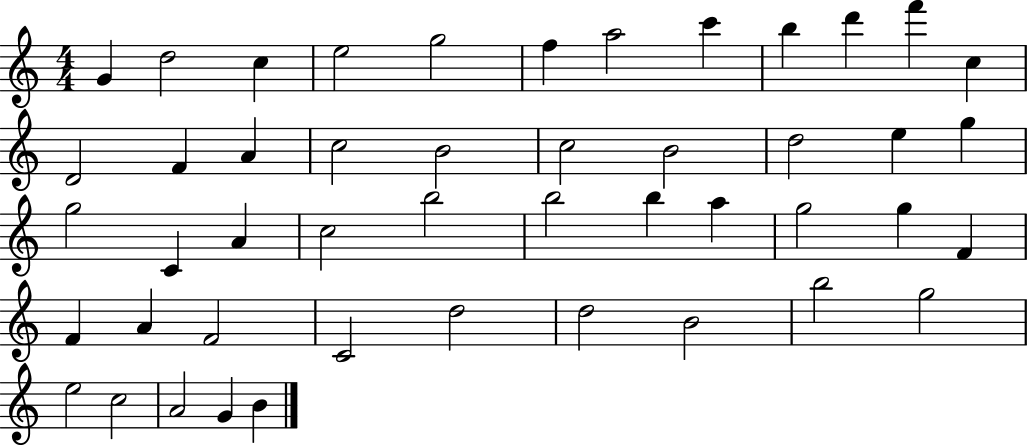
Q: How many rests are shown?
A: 0